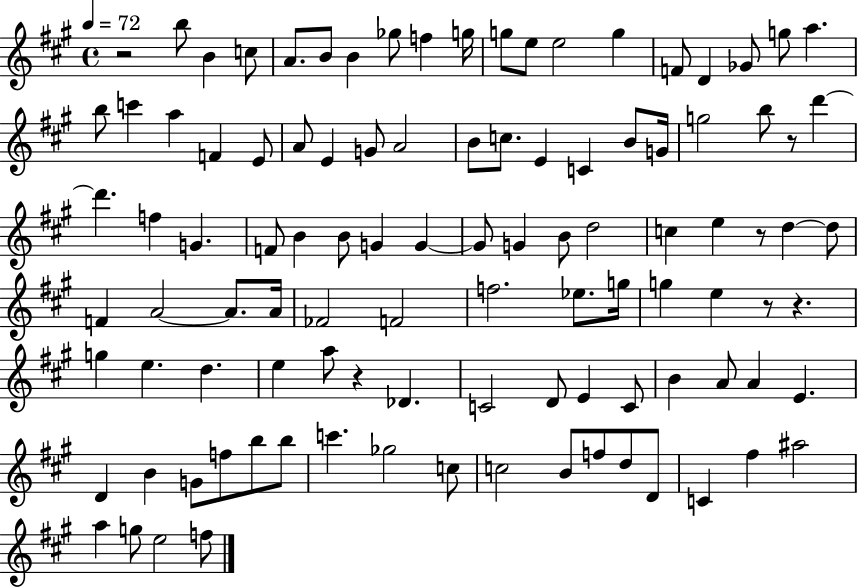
{
  \clef treble
  \time 4/4
  \defaultTimeSignature
  \key a \major
  \tempo 4 = 72
  r2 b''8 b'4 c''8 | a'8. b'8 b'4 ges''8 f''4 g''16 | g''8 e''8 e''2 g''4 | f'8 d'4 ges'8 g''8 a''4. | \break b''8 c'''4 a''4 f'4 e'8 | a'8 e'4 g'8 a'2 | b'8 c''8. e'4 c'4 b'8 g'16 | g''2 b''8 r8 d'''4~ | \break d'''4. f''4 g'4. | f'8 b'4 b'8 g'4 g'4~ | g'8 g'4 b'8 d''2 | c''4 e''4 r8 d''4~ d''8 | \break f'4 a'2~ a'8. a'16 | fes'2 f'2 | f''2. ees''8. g''16 | g''4 e''4 r8 r4. | \break g''4 e''4. d''4. | e''4 a''8 r4 des'4. | c'2 d'8 e'4 c'8 | b'4 a'8 a'4 e'4. | \break d'4 b'4 g'8 f''8 b''8 b''8 | c'''4. ges''2 c''8 | c''2 b'8 f''8 d''8 d'8 | c'4 fis''4 ais''2 | \break a''4 g''8 e''2 f''8 | \bar "|."
}